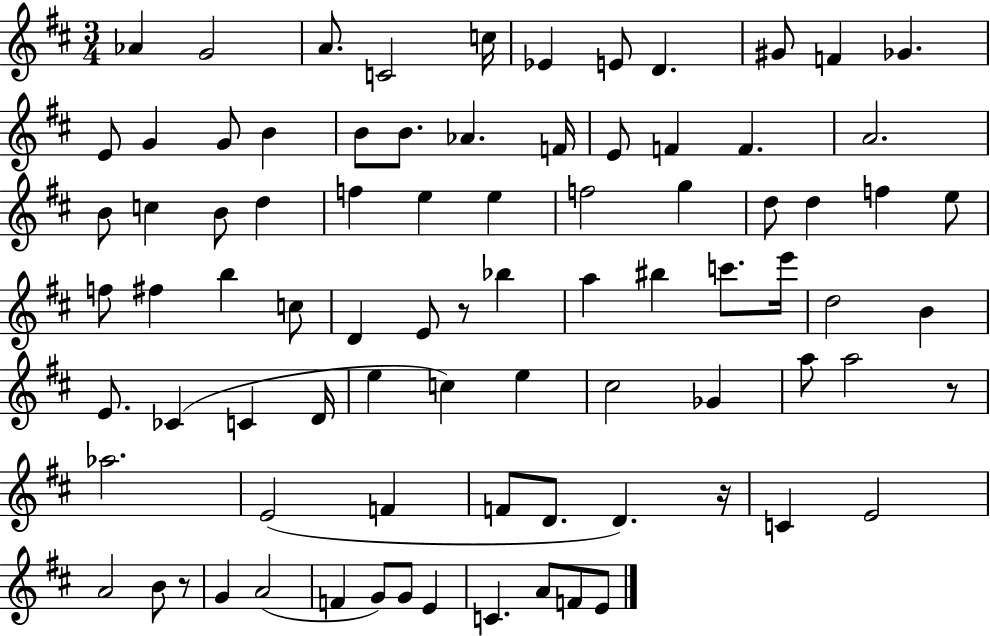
X:1
T:
M:3/4
L:1/8
K:D
_A2 G4 | A3/2 =C4 =c/2 | _E2 =E D3 | ^G =F2 _G3 |
E G2 G B2 | B B3/2 _A3 =F/2 | E =F2 =F3 | A6 |
B =c2 B d2 | =f2 e2 e2 | =f4 g2 | d d2 =f2 e |
=f ^f2 b2 =c | D2 E z _b2 | a2 ^b2 =c'3/2 e'/2 | d4 B2 |
E3/2 (_C2 =C2 D/2 | e2 =c2) e2 | c4 _G2 | a a4 z |
_a6 | (E4 =F2 | =F D3/2 D3) z/2 | =C2 E4 |
A4 B z | G2 (A4 | =F2 G) G E2 | =C3 A =F E |]